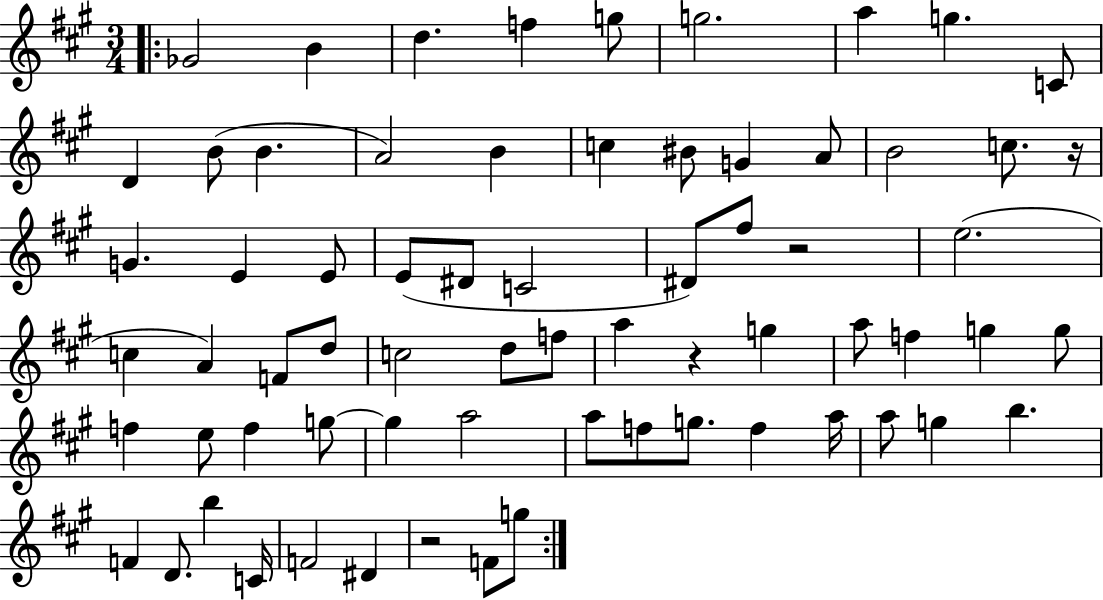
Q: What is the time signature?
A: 3/4